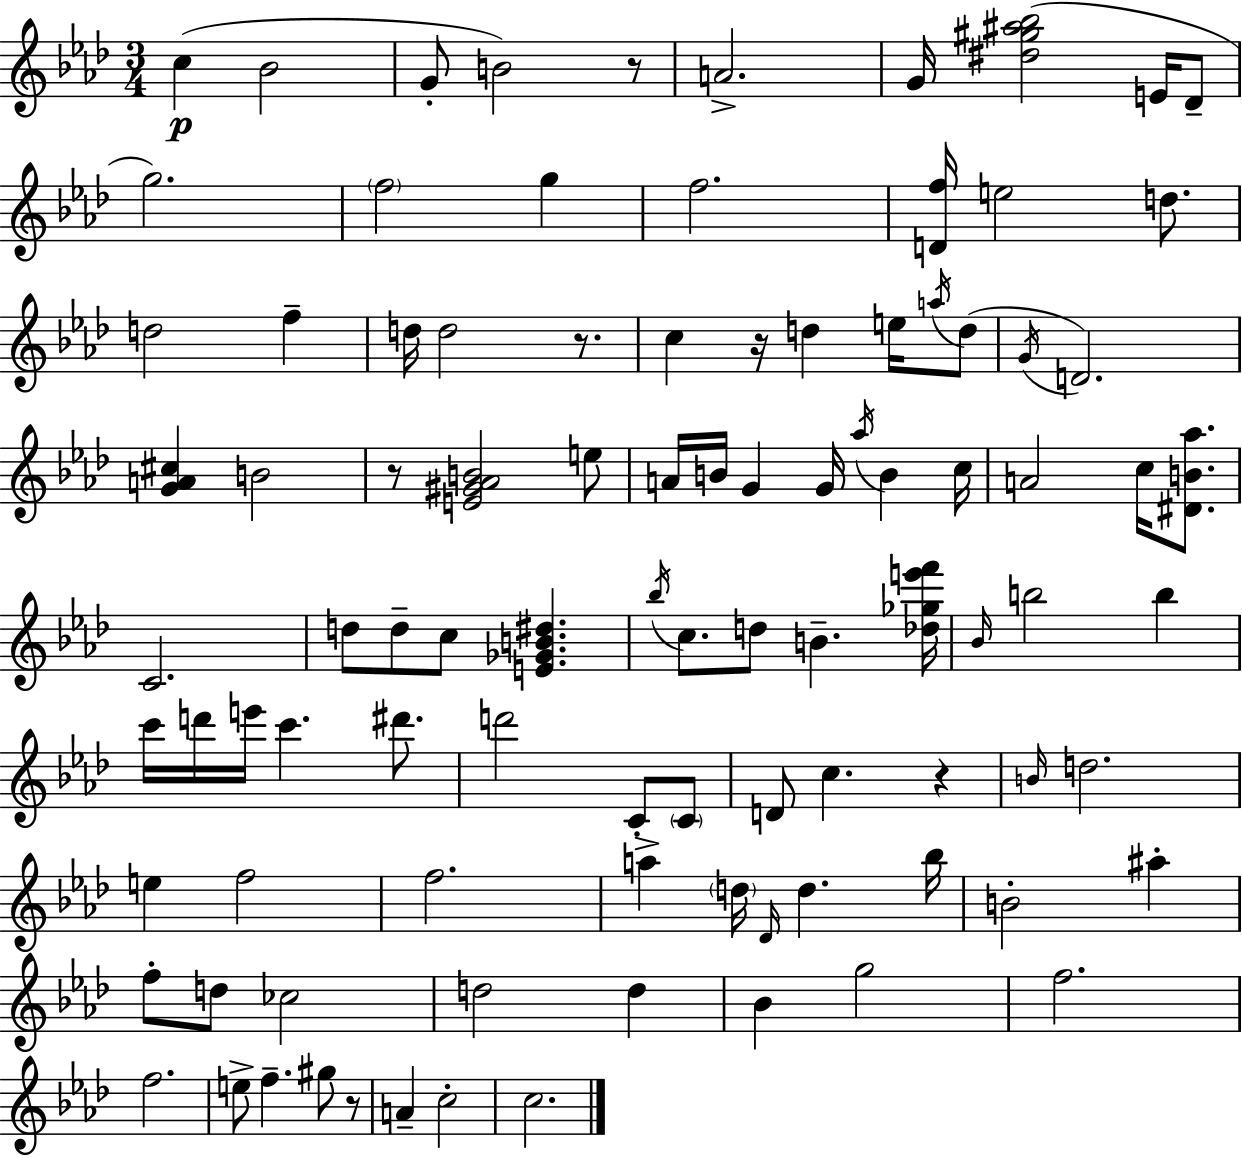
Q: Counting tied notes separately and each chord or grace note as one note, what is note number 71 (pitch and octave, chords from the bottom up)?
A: D5